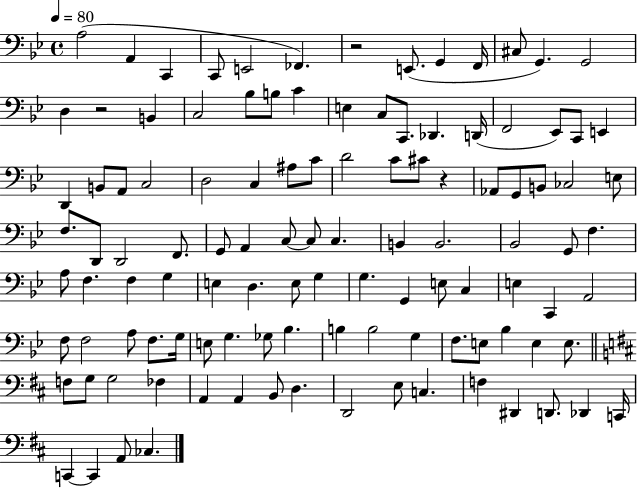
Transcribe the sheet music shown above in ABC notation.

X:1
T:
M:C
L:1/8
Q:1/4=80
K:Bb clef=bass
(A,4 A,,2 C,,2 | C,, =E,,4 _F,,3) | z4 (=E,,3/2 G,,2 F,,/2 | ^C, G,,3) G,,4 |
D,2 z4 =B,,2 | C,4 B, =B, C2 | =E,2 C, C,,3/2 _D,,3 (=D,,/2 | F,,4 E,,) C,, =E,,2 |
D,,2 =B,, A,, C,4 | D,4 C,2 ^A, C | D4 C ^C z2 | _A,, G,, =B,, _C,4 =E, |
F,3/2 D,, D,,4 F,,3/2 | G,, A,,2 C,- C, C,3 | =B,,2 =B,,6 | B,,4 G,, F,3 |
A, F,3 F,2 G,2 | =E,2 D,3 =E, G,2 | G,3 G,,2 =E, C,2 | =E,2 C,,2 A,,4 |
F, F,4 A, F,3/2 G,/2 | =E, G,3 _G, B,3 | =B,2 =B,4 G,2 | F,3/2 =E, B,2 =E,2 =E,3/2 ||
K:D clef=bass
=F, G, G,4 _F,2 | A,,2 A,,2 B,, D,3 | D,,4 E, =C,3 | =F,2 ^D,,2 =D,,3/2 _D,,2 =C,,/2 |
=C,,2- =C,,2 A,, _C,3 |]